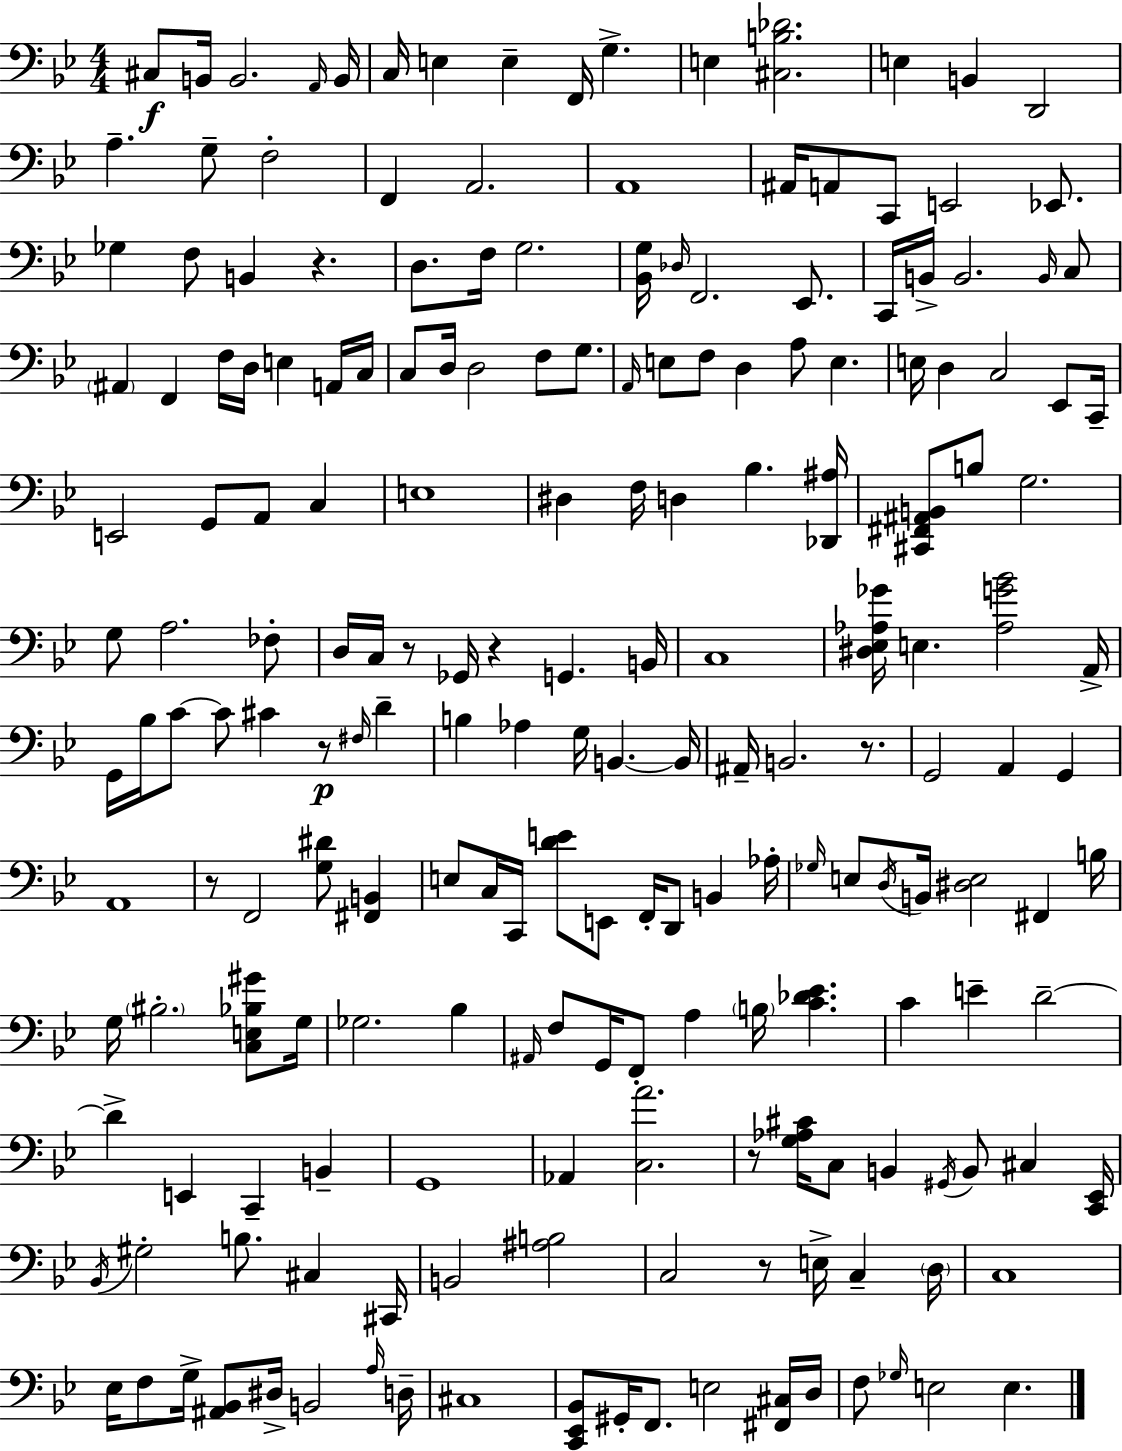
{
  \clef bass
  \numericTimeSignature
  \time 4/4
  \key bes \major
  cis8\f b,16 b,2. \grace { a,16 } b,16 | c16 e4 e4-- f,16 g4.-> | e4 <cis b des'>2. | e4 b,4 d,2 | \break a4.-- g8-- f2-. | f,4 a,2. | a,1 | ais,16 a,8 c,8 e,2 ees,8. | \break ges4 f8 b,4 r4. | d8. f16 g2. | <bes, g>16 \grace { des16 } f,2. ees,8. | c,16 b,16-> b,2. \grace { b,16 } c8 | \break \parenthesize ais,4 f,4 f16 d16 e4 a,16 c16 | c8 d16 d2 f8 g8. | \grace { a,16 } e8 f8 d4 a8 e4. | e16 d4 c2 ees,8 c,16-- | \break e,2 g,8 a,8 c4 | e1 | dis4 f16 d4 bes4. <des, ais>16 | <cis, fis, ais, b,>8 b8 g2. | \break g8 a2. fes8-. | d16 c16 r8 ges,16 r4 g,4. b,16 | c1 | <dis ees aes ges'>16 e4. <aes g' bes'>2 a,16-> | \break g,16 bes16 c'8~ c'8 cis'4 r8\p \grace { fis16 } d'4-- | b4 aes4 g16 b,4.~ b,16 | ais,16-- b,2. r8. | g,2 a,4 g,4 | \break a,1 | r8 f,2 <g dis'>8 <fis, b,>4 | e8 c16 c,16 <d' e'>8 e,8 f,16-. d,8 b,4 aes16-. | \grace { ges16 } e8 \acciaccatura { d16 } b,16 <dis e>2 fis,4 b16 | \break g16 \parenthesize bis2.-. <c e bes gis'>8 g16 | ges2. bes4 | \grace { ais,16 } f8 g,16 f,8-. a4 \parenthesize b16 <c' des' ees'>4. | c'4 e'4-- d'2--~ | \break d'4-> e,4 c,4-- b,4-- | g,1 | aes,4 <c a'>2. | r8 <g aes cis'>16 c8 b,4 \acciaccatura { gis,16 } b,8 cis4 <c, ees,>16 | \break \acciaccatura { bes,16 } gis2-. b8. cis4 cis,16 | b,2 <ais b>2 | c2 r8 e16-> c4-- \parenthesize d16 | c1 | \break ees16 f8 g16-> <ais, bes,>8 dis16-> b,2 \grace { a16 } d16-- | cis1 | <c, ees, bes,>8 gis,16-. f,8. e2 <fis, cis>16 d16 | f8 \grace { ges16 } e2 e4. | \break \bar "|."
}